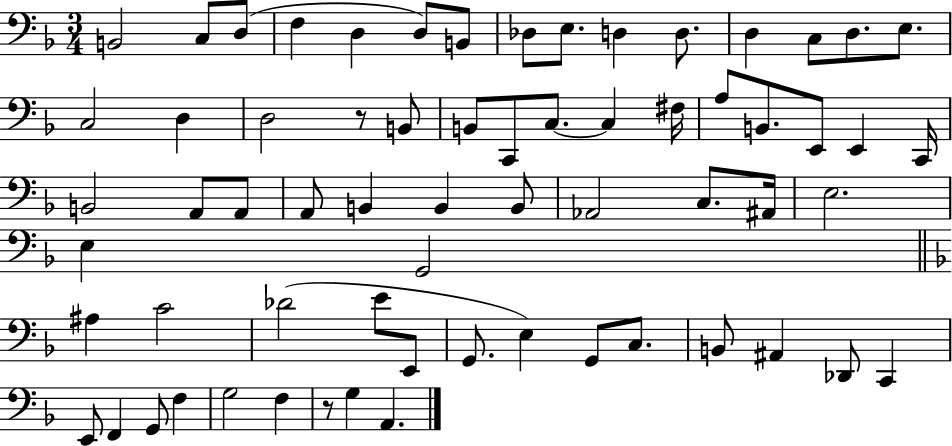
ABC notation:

X:1
T:
M:3/4
L:1/8
K:F clef=bass
=B,,4 C, (D, | F,2 D,2 D,) =B,, | _D, E,3/2 =D,2 =D,3/2 | D,2 C, D,3/2 E,3/2 |
C,4 D,2 | D,4 z =B,, | =B,, C,, C,3/2- C,2 ^F,/2 | A, =B,,3/2 E,, E,,2 C,,/2 |
=B,,4 A,, A,, | A,, =B,,2 =B,,2 =B,, | _A,,4 C,3/2 ^A,,/2 | E,6 |
E,2 G,,4 ||
K:F clef=bass
^A,2 C4 | (_D4 E E,, | G,,3/2 E,2) G,, C,3/2 | =B,, ^A,,2 _D,, C,,2 |
E,, F,,2 G,, F,2 | G,4 F,2 | z G,2 A,,3 |]